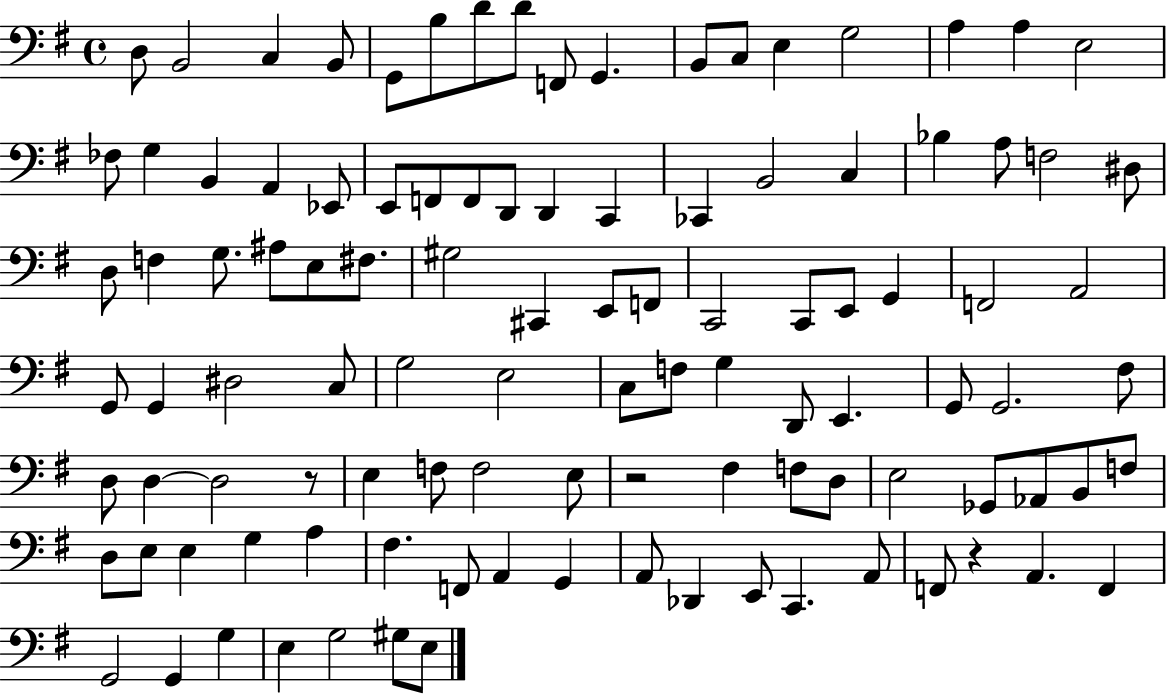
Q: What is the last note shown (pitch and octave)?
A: E3